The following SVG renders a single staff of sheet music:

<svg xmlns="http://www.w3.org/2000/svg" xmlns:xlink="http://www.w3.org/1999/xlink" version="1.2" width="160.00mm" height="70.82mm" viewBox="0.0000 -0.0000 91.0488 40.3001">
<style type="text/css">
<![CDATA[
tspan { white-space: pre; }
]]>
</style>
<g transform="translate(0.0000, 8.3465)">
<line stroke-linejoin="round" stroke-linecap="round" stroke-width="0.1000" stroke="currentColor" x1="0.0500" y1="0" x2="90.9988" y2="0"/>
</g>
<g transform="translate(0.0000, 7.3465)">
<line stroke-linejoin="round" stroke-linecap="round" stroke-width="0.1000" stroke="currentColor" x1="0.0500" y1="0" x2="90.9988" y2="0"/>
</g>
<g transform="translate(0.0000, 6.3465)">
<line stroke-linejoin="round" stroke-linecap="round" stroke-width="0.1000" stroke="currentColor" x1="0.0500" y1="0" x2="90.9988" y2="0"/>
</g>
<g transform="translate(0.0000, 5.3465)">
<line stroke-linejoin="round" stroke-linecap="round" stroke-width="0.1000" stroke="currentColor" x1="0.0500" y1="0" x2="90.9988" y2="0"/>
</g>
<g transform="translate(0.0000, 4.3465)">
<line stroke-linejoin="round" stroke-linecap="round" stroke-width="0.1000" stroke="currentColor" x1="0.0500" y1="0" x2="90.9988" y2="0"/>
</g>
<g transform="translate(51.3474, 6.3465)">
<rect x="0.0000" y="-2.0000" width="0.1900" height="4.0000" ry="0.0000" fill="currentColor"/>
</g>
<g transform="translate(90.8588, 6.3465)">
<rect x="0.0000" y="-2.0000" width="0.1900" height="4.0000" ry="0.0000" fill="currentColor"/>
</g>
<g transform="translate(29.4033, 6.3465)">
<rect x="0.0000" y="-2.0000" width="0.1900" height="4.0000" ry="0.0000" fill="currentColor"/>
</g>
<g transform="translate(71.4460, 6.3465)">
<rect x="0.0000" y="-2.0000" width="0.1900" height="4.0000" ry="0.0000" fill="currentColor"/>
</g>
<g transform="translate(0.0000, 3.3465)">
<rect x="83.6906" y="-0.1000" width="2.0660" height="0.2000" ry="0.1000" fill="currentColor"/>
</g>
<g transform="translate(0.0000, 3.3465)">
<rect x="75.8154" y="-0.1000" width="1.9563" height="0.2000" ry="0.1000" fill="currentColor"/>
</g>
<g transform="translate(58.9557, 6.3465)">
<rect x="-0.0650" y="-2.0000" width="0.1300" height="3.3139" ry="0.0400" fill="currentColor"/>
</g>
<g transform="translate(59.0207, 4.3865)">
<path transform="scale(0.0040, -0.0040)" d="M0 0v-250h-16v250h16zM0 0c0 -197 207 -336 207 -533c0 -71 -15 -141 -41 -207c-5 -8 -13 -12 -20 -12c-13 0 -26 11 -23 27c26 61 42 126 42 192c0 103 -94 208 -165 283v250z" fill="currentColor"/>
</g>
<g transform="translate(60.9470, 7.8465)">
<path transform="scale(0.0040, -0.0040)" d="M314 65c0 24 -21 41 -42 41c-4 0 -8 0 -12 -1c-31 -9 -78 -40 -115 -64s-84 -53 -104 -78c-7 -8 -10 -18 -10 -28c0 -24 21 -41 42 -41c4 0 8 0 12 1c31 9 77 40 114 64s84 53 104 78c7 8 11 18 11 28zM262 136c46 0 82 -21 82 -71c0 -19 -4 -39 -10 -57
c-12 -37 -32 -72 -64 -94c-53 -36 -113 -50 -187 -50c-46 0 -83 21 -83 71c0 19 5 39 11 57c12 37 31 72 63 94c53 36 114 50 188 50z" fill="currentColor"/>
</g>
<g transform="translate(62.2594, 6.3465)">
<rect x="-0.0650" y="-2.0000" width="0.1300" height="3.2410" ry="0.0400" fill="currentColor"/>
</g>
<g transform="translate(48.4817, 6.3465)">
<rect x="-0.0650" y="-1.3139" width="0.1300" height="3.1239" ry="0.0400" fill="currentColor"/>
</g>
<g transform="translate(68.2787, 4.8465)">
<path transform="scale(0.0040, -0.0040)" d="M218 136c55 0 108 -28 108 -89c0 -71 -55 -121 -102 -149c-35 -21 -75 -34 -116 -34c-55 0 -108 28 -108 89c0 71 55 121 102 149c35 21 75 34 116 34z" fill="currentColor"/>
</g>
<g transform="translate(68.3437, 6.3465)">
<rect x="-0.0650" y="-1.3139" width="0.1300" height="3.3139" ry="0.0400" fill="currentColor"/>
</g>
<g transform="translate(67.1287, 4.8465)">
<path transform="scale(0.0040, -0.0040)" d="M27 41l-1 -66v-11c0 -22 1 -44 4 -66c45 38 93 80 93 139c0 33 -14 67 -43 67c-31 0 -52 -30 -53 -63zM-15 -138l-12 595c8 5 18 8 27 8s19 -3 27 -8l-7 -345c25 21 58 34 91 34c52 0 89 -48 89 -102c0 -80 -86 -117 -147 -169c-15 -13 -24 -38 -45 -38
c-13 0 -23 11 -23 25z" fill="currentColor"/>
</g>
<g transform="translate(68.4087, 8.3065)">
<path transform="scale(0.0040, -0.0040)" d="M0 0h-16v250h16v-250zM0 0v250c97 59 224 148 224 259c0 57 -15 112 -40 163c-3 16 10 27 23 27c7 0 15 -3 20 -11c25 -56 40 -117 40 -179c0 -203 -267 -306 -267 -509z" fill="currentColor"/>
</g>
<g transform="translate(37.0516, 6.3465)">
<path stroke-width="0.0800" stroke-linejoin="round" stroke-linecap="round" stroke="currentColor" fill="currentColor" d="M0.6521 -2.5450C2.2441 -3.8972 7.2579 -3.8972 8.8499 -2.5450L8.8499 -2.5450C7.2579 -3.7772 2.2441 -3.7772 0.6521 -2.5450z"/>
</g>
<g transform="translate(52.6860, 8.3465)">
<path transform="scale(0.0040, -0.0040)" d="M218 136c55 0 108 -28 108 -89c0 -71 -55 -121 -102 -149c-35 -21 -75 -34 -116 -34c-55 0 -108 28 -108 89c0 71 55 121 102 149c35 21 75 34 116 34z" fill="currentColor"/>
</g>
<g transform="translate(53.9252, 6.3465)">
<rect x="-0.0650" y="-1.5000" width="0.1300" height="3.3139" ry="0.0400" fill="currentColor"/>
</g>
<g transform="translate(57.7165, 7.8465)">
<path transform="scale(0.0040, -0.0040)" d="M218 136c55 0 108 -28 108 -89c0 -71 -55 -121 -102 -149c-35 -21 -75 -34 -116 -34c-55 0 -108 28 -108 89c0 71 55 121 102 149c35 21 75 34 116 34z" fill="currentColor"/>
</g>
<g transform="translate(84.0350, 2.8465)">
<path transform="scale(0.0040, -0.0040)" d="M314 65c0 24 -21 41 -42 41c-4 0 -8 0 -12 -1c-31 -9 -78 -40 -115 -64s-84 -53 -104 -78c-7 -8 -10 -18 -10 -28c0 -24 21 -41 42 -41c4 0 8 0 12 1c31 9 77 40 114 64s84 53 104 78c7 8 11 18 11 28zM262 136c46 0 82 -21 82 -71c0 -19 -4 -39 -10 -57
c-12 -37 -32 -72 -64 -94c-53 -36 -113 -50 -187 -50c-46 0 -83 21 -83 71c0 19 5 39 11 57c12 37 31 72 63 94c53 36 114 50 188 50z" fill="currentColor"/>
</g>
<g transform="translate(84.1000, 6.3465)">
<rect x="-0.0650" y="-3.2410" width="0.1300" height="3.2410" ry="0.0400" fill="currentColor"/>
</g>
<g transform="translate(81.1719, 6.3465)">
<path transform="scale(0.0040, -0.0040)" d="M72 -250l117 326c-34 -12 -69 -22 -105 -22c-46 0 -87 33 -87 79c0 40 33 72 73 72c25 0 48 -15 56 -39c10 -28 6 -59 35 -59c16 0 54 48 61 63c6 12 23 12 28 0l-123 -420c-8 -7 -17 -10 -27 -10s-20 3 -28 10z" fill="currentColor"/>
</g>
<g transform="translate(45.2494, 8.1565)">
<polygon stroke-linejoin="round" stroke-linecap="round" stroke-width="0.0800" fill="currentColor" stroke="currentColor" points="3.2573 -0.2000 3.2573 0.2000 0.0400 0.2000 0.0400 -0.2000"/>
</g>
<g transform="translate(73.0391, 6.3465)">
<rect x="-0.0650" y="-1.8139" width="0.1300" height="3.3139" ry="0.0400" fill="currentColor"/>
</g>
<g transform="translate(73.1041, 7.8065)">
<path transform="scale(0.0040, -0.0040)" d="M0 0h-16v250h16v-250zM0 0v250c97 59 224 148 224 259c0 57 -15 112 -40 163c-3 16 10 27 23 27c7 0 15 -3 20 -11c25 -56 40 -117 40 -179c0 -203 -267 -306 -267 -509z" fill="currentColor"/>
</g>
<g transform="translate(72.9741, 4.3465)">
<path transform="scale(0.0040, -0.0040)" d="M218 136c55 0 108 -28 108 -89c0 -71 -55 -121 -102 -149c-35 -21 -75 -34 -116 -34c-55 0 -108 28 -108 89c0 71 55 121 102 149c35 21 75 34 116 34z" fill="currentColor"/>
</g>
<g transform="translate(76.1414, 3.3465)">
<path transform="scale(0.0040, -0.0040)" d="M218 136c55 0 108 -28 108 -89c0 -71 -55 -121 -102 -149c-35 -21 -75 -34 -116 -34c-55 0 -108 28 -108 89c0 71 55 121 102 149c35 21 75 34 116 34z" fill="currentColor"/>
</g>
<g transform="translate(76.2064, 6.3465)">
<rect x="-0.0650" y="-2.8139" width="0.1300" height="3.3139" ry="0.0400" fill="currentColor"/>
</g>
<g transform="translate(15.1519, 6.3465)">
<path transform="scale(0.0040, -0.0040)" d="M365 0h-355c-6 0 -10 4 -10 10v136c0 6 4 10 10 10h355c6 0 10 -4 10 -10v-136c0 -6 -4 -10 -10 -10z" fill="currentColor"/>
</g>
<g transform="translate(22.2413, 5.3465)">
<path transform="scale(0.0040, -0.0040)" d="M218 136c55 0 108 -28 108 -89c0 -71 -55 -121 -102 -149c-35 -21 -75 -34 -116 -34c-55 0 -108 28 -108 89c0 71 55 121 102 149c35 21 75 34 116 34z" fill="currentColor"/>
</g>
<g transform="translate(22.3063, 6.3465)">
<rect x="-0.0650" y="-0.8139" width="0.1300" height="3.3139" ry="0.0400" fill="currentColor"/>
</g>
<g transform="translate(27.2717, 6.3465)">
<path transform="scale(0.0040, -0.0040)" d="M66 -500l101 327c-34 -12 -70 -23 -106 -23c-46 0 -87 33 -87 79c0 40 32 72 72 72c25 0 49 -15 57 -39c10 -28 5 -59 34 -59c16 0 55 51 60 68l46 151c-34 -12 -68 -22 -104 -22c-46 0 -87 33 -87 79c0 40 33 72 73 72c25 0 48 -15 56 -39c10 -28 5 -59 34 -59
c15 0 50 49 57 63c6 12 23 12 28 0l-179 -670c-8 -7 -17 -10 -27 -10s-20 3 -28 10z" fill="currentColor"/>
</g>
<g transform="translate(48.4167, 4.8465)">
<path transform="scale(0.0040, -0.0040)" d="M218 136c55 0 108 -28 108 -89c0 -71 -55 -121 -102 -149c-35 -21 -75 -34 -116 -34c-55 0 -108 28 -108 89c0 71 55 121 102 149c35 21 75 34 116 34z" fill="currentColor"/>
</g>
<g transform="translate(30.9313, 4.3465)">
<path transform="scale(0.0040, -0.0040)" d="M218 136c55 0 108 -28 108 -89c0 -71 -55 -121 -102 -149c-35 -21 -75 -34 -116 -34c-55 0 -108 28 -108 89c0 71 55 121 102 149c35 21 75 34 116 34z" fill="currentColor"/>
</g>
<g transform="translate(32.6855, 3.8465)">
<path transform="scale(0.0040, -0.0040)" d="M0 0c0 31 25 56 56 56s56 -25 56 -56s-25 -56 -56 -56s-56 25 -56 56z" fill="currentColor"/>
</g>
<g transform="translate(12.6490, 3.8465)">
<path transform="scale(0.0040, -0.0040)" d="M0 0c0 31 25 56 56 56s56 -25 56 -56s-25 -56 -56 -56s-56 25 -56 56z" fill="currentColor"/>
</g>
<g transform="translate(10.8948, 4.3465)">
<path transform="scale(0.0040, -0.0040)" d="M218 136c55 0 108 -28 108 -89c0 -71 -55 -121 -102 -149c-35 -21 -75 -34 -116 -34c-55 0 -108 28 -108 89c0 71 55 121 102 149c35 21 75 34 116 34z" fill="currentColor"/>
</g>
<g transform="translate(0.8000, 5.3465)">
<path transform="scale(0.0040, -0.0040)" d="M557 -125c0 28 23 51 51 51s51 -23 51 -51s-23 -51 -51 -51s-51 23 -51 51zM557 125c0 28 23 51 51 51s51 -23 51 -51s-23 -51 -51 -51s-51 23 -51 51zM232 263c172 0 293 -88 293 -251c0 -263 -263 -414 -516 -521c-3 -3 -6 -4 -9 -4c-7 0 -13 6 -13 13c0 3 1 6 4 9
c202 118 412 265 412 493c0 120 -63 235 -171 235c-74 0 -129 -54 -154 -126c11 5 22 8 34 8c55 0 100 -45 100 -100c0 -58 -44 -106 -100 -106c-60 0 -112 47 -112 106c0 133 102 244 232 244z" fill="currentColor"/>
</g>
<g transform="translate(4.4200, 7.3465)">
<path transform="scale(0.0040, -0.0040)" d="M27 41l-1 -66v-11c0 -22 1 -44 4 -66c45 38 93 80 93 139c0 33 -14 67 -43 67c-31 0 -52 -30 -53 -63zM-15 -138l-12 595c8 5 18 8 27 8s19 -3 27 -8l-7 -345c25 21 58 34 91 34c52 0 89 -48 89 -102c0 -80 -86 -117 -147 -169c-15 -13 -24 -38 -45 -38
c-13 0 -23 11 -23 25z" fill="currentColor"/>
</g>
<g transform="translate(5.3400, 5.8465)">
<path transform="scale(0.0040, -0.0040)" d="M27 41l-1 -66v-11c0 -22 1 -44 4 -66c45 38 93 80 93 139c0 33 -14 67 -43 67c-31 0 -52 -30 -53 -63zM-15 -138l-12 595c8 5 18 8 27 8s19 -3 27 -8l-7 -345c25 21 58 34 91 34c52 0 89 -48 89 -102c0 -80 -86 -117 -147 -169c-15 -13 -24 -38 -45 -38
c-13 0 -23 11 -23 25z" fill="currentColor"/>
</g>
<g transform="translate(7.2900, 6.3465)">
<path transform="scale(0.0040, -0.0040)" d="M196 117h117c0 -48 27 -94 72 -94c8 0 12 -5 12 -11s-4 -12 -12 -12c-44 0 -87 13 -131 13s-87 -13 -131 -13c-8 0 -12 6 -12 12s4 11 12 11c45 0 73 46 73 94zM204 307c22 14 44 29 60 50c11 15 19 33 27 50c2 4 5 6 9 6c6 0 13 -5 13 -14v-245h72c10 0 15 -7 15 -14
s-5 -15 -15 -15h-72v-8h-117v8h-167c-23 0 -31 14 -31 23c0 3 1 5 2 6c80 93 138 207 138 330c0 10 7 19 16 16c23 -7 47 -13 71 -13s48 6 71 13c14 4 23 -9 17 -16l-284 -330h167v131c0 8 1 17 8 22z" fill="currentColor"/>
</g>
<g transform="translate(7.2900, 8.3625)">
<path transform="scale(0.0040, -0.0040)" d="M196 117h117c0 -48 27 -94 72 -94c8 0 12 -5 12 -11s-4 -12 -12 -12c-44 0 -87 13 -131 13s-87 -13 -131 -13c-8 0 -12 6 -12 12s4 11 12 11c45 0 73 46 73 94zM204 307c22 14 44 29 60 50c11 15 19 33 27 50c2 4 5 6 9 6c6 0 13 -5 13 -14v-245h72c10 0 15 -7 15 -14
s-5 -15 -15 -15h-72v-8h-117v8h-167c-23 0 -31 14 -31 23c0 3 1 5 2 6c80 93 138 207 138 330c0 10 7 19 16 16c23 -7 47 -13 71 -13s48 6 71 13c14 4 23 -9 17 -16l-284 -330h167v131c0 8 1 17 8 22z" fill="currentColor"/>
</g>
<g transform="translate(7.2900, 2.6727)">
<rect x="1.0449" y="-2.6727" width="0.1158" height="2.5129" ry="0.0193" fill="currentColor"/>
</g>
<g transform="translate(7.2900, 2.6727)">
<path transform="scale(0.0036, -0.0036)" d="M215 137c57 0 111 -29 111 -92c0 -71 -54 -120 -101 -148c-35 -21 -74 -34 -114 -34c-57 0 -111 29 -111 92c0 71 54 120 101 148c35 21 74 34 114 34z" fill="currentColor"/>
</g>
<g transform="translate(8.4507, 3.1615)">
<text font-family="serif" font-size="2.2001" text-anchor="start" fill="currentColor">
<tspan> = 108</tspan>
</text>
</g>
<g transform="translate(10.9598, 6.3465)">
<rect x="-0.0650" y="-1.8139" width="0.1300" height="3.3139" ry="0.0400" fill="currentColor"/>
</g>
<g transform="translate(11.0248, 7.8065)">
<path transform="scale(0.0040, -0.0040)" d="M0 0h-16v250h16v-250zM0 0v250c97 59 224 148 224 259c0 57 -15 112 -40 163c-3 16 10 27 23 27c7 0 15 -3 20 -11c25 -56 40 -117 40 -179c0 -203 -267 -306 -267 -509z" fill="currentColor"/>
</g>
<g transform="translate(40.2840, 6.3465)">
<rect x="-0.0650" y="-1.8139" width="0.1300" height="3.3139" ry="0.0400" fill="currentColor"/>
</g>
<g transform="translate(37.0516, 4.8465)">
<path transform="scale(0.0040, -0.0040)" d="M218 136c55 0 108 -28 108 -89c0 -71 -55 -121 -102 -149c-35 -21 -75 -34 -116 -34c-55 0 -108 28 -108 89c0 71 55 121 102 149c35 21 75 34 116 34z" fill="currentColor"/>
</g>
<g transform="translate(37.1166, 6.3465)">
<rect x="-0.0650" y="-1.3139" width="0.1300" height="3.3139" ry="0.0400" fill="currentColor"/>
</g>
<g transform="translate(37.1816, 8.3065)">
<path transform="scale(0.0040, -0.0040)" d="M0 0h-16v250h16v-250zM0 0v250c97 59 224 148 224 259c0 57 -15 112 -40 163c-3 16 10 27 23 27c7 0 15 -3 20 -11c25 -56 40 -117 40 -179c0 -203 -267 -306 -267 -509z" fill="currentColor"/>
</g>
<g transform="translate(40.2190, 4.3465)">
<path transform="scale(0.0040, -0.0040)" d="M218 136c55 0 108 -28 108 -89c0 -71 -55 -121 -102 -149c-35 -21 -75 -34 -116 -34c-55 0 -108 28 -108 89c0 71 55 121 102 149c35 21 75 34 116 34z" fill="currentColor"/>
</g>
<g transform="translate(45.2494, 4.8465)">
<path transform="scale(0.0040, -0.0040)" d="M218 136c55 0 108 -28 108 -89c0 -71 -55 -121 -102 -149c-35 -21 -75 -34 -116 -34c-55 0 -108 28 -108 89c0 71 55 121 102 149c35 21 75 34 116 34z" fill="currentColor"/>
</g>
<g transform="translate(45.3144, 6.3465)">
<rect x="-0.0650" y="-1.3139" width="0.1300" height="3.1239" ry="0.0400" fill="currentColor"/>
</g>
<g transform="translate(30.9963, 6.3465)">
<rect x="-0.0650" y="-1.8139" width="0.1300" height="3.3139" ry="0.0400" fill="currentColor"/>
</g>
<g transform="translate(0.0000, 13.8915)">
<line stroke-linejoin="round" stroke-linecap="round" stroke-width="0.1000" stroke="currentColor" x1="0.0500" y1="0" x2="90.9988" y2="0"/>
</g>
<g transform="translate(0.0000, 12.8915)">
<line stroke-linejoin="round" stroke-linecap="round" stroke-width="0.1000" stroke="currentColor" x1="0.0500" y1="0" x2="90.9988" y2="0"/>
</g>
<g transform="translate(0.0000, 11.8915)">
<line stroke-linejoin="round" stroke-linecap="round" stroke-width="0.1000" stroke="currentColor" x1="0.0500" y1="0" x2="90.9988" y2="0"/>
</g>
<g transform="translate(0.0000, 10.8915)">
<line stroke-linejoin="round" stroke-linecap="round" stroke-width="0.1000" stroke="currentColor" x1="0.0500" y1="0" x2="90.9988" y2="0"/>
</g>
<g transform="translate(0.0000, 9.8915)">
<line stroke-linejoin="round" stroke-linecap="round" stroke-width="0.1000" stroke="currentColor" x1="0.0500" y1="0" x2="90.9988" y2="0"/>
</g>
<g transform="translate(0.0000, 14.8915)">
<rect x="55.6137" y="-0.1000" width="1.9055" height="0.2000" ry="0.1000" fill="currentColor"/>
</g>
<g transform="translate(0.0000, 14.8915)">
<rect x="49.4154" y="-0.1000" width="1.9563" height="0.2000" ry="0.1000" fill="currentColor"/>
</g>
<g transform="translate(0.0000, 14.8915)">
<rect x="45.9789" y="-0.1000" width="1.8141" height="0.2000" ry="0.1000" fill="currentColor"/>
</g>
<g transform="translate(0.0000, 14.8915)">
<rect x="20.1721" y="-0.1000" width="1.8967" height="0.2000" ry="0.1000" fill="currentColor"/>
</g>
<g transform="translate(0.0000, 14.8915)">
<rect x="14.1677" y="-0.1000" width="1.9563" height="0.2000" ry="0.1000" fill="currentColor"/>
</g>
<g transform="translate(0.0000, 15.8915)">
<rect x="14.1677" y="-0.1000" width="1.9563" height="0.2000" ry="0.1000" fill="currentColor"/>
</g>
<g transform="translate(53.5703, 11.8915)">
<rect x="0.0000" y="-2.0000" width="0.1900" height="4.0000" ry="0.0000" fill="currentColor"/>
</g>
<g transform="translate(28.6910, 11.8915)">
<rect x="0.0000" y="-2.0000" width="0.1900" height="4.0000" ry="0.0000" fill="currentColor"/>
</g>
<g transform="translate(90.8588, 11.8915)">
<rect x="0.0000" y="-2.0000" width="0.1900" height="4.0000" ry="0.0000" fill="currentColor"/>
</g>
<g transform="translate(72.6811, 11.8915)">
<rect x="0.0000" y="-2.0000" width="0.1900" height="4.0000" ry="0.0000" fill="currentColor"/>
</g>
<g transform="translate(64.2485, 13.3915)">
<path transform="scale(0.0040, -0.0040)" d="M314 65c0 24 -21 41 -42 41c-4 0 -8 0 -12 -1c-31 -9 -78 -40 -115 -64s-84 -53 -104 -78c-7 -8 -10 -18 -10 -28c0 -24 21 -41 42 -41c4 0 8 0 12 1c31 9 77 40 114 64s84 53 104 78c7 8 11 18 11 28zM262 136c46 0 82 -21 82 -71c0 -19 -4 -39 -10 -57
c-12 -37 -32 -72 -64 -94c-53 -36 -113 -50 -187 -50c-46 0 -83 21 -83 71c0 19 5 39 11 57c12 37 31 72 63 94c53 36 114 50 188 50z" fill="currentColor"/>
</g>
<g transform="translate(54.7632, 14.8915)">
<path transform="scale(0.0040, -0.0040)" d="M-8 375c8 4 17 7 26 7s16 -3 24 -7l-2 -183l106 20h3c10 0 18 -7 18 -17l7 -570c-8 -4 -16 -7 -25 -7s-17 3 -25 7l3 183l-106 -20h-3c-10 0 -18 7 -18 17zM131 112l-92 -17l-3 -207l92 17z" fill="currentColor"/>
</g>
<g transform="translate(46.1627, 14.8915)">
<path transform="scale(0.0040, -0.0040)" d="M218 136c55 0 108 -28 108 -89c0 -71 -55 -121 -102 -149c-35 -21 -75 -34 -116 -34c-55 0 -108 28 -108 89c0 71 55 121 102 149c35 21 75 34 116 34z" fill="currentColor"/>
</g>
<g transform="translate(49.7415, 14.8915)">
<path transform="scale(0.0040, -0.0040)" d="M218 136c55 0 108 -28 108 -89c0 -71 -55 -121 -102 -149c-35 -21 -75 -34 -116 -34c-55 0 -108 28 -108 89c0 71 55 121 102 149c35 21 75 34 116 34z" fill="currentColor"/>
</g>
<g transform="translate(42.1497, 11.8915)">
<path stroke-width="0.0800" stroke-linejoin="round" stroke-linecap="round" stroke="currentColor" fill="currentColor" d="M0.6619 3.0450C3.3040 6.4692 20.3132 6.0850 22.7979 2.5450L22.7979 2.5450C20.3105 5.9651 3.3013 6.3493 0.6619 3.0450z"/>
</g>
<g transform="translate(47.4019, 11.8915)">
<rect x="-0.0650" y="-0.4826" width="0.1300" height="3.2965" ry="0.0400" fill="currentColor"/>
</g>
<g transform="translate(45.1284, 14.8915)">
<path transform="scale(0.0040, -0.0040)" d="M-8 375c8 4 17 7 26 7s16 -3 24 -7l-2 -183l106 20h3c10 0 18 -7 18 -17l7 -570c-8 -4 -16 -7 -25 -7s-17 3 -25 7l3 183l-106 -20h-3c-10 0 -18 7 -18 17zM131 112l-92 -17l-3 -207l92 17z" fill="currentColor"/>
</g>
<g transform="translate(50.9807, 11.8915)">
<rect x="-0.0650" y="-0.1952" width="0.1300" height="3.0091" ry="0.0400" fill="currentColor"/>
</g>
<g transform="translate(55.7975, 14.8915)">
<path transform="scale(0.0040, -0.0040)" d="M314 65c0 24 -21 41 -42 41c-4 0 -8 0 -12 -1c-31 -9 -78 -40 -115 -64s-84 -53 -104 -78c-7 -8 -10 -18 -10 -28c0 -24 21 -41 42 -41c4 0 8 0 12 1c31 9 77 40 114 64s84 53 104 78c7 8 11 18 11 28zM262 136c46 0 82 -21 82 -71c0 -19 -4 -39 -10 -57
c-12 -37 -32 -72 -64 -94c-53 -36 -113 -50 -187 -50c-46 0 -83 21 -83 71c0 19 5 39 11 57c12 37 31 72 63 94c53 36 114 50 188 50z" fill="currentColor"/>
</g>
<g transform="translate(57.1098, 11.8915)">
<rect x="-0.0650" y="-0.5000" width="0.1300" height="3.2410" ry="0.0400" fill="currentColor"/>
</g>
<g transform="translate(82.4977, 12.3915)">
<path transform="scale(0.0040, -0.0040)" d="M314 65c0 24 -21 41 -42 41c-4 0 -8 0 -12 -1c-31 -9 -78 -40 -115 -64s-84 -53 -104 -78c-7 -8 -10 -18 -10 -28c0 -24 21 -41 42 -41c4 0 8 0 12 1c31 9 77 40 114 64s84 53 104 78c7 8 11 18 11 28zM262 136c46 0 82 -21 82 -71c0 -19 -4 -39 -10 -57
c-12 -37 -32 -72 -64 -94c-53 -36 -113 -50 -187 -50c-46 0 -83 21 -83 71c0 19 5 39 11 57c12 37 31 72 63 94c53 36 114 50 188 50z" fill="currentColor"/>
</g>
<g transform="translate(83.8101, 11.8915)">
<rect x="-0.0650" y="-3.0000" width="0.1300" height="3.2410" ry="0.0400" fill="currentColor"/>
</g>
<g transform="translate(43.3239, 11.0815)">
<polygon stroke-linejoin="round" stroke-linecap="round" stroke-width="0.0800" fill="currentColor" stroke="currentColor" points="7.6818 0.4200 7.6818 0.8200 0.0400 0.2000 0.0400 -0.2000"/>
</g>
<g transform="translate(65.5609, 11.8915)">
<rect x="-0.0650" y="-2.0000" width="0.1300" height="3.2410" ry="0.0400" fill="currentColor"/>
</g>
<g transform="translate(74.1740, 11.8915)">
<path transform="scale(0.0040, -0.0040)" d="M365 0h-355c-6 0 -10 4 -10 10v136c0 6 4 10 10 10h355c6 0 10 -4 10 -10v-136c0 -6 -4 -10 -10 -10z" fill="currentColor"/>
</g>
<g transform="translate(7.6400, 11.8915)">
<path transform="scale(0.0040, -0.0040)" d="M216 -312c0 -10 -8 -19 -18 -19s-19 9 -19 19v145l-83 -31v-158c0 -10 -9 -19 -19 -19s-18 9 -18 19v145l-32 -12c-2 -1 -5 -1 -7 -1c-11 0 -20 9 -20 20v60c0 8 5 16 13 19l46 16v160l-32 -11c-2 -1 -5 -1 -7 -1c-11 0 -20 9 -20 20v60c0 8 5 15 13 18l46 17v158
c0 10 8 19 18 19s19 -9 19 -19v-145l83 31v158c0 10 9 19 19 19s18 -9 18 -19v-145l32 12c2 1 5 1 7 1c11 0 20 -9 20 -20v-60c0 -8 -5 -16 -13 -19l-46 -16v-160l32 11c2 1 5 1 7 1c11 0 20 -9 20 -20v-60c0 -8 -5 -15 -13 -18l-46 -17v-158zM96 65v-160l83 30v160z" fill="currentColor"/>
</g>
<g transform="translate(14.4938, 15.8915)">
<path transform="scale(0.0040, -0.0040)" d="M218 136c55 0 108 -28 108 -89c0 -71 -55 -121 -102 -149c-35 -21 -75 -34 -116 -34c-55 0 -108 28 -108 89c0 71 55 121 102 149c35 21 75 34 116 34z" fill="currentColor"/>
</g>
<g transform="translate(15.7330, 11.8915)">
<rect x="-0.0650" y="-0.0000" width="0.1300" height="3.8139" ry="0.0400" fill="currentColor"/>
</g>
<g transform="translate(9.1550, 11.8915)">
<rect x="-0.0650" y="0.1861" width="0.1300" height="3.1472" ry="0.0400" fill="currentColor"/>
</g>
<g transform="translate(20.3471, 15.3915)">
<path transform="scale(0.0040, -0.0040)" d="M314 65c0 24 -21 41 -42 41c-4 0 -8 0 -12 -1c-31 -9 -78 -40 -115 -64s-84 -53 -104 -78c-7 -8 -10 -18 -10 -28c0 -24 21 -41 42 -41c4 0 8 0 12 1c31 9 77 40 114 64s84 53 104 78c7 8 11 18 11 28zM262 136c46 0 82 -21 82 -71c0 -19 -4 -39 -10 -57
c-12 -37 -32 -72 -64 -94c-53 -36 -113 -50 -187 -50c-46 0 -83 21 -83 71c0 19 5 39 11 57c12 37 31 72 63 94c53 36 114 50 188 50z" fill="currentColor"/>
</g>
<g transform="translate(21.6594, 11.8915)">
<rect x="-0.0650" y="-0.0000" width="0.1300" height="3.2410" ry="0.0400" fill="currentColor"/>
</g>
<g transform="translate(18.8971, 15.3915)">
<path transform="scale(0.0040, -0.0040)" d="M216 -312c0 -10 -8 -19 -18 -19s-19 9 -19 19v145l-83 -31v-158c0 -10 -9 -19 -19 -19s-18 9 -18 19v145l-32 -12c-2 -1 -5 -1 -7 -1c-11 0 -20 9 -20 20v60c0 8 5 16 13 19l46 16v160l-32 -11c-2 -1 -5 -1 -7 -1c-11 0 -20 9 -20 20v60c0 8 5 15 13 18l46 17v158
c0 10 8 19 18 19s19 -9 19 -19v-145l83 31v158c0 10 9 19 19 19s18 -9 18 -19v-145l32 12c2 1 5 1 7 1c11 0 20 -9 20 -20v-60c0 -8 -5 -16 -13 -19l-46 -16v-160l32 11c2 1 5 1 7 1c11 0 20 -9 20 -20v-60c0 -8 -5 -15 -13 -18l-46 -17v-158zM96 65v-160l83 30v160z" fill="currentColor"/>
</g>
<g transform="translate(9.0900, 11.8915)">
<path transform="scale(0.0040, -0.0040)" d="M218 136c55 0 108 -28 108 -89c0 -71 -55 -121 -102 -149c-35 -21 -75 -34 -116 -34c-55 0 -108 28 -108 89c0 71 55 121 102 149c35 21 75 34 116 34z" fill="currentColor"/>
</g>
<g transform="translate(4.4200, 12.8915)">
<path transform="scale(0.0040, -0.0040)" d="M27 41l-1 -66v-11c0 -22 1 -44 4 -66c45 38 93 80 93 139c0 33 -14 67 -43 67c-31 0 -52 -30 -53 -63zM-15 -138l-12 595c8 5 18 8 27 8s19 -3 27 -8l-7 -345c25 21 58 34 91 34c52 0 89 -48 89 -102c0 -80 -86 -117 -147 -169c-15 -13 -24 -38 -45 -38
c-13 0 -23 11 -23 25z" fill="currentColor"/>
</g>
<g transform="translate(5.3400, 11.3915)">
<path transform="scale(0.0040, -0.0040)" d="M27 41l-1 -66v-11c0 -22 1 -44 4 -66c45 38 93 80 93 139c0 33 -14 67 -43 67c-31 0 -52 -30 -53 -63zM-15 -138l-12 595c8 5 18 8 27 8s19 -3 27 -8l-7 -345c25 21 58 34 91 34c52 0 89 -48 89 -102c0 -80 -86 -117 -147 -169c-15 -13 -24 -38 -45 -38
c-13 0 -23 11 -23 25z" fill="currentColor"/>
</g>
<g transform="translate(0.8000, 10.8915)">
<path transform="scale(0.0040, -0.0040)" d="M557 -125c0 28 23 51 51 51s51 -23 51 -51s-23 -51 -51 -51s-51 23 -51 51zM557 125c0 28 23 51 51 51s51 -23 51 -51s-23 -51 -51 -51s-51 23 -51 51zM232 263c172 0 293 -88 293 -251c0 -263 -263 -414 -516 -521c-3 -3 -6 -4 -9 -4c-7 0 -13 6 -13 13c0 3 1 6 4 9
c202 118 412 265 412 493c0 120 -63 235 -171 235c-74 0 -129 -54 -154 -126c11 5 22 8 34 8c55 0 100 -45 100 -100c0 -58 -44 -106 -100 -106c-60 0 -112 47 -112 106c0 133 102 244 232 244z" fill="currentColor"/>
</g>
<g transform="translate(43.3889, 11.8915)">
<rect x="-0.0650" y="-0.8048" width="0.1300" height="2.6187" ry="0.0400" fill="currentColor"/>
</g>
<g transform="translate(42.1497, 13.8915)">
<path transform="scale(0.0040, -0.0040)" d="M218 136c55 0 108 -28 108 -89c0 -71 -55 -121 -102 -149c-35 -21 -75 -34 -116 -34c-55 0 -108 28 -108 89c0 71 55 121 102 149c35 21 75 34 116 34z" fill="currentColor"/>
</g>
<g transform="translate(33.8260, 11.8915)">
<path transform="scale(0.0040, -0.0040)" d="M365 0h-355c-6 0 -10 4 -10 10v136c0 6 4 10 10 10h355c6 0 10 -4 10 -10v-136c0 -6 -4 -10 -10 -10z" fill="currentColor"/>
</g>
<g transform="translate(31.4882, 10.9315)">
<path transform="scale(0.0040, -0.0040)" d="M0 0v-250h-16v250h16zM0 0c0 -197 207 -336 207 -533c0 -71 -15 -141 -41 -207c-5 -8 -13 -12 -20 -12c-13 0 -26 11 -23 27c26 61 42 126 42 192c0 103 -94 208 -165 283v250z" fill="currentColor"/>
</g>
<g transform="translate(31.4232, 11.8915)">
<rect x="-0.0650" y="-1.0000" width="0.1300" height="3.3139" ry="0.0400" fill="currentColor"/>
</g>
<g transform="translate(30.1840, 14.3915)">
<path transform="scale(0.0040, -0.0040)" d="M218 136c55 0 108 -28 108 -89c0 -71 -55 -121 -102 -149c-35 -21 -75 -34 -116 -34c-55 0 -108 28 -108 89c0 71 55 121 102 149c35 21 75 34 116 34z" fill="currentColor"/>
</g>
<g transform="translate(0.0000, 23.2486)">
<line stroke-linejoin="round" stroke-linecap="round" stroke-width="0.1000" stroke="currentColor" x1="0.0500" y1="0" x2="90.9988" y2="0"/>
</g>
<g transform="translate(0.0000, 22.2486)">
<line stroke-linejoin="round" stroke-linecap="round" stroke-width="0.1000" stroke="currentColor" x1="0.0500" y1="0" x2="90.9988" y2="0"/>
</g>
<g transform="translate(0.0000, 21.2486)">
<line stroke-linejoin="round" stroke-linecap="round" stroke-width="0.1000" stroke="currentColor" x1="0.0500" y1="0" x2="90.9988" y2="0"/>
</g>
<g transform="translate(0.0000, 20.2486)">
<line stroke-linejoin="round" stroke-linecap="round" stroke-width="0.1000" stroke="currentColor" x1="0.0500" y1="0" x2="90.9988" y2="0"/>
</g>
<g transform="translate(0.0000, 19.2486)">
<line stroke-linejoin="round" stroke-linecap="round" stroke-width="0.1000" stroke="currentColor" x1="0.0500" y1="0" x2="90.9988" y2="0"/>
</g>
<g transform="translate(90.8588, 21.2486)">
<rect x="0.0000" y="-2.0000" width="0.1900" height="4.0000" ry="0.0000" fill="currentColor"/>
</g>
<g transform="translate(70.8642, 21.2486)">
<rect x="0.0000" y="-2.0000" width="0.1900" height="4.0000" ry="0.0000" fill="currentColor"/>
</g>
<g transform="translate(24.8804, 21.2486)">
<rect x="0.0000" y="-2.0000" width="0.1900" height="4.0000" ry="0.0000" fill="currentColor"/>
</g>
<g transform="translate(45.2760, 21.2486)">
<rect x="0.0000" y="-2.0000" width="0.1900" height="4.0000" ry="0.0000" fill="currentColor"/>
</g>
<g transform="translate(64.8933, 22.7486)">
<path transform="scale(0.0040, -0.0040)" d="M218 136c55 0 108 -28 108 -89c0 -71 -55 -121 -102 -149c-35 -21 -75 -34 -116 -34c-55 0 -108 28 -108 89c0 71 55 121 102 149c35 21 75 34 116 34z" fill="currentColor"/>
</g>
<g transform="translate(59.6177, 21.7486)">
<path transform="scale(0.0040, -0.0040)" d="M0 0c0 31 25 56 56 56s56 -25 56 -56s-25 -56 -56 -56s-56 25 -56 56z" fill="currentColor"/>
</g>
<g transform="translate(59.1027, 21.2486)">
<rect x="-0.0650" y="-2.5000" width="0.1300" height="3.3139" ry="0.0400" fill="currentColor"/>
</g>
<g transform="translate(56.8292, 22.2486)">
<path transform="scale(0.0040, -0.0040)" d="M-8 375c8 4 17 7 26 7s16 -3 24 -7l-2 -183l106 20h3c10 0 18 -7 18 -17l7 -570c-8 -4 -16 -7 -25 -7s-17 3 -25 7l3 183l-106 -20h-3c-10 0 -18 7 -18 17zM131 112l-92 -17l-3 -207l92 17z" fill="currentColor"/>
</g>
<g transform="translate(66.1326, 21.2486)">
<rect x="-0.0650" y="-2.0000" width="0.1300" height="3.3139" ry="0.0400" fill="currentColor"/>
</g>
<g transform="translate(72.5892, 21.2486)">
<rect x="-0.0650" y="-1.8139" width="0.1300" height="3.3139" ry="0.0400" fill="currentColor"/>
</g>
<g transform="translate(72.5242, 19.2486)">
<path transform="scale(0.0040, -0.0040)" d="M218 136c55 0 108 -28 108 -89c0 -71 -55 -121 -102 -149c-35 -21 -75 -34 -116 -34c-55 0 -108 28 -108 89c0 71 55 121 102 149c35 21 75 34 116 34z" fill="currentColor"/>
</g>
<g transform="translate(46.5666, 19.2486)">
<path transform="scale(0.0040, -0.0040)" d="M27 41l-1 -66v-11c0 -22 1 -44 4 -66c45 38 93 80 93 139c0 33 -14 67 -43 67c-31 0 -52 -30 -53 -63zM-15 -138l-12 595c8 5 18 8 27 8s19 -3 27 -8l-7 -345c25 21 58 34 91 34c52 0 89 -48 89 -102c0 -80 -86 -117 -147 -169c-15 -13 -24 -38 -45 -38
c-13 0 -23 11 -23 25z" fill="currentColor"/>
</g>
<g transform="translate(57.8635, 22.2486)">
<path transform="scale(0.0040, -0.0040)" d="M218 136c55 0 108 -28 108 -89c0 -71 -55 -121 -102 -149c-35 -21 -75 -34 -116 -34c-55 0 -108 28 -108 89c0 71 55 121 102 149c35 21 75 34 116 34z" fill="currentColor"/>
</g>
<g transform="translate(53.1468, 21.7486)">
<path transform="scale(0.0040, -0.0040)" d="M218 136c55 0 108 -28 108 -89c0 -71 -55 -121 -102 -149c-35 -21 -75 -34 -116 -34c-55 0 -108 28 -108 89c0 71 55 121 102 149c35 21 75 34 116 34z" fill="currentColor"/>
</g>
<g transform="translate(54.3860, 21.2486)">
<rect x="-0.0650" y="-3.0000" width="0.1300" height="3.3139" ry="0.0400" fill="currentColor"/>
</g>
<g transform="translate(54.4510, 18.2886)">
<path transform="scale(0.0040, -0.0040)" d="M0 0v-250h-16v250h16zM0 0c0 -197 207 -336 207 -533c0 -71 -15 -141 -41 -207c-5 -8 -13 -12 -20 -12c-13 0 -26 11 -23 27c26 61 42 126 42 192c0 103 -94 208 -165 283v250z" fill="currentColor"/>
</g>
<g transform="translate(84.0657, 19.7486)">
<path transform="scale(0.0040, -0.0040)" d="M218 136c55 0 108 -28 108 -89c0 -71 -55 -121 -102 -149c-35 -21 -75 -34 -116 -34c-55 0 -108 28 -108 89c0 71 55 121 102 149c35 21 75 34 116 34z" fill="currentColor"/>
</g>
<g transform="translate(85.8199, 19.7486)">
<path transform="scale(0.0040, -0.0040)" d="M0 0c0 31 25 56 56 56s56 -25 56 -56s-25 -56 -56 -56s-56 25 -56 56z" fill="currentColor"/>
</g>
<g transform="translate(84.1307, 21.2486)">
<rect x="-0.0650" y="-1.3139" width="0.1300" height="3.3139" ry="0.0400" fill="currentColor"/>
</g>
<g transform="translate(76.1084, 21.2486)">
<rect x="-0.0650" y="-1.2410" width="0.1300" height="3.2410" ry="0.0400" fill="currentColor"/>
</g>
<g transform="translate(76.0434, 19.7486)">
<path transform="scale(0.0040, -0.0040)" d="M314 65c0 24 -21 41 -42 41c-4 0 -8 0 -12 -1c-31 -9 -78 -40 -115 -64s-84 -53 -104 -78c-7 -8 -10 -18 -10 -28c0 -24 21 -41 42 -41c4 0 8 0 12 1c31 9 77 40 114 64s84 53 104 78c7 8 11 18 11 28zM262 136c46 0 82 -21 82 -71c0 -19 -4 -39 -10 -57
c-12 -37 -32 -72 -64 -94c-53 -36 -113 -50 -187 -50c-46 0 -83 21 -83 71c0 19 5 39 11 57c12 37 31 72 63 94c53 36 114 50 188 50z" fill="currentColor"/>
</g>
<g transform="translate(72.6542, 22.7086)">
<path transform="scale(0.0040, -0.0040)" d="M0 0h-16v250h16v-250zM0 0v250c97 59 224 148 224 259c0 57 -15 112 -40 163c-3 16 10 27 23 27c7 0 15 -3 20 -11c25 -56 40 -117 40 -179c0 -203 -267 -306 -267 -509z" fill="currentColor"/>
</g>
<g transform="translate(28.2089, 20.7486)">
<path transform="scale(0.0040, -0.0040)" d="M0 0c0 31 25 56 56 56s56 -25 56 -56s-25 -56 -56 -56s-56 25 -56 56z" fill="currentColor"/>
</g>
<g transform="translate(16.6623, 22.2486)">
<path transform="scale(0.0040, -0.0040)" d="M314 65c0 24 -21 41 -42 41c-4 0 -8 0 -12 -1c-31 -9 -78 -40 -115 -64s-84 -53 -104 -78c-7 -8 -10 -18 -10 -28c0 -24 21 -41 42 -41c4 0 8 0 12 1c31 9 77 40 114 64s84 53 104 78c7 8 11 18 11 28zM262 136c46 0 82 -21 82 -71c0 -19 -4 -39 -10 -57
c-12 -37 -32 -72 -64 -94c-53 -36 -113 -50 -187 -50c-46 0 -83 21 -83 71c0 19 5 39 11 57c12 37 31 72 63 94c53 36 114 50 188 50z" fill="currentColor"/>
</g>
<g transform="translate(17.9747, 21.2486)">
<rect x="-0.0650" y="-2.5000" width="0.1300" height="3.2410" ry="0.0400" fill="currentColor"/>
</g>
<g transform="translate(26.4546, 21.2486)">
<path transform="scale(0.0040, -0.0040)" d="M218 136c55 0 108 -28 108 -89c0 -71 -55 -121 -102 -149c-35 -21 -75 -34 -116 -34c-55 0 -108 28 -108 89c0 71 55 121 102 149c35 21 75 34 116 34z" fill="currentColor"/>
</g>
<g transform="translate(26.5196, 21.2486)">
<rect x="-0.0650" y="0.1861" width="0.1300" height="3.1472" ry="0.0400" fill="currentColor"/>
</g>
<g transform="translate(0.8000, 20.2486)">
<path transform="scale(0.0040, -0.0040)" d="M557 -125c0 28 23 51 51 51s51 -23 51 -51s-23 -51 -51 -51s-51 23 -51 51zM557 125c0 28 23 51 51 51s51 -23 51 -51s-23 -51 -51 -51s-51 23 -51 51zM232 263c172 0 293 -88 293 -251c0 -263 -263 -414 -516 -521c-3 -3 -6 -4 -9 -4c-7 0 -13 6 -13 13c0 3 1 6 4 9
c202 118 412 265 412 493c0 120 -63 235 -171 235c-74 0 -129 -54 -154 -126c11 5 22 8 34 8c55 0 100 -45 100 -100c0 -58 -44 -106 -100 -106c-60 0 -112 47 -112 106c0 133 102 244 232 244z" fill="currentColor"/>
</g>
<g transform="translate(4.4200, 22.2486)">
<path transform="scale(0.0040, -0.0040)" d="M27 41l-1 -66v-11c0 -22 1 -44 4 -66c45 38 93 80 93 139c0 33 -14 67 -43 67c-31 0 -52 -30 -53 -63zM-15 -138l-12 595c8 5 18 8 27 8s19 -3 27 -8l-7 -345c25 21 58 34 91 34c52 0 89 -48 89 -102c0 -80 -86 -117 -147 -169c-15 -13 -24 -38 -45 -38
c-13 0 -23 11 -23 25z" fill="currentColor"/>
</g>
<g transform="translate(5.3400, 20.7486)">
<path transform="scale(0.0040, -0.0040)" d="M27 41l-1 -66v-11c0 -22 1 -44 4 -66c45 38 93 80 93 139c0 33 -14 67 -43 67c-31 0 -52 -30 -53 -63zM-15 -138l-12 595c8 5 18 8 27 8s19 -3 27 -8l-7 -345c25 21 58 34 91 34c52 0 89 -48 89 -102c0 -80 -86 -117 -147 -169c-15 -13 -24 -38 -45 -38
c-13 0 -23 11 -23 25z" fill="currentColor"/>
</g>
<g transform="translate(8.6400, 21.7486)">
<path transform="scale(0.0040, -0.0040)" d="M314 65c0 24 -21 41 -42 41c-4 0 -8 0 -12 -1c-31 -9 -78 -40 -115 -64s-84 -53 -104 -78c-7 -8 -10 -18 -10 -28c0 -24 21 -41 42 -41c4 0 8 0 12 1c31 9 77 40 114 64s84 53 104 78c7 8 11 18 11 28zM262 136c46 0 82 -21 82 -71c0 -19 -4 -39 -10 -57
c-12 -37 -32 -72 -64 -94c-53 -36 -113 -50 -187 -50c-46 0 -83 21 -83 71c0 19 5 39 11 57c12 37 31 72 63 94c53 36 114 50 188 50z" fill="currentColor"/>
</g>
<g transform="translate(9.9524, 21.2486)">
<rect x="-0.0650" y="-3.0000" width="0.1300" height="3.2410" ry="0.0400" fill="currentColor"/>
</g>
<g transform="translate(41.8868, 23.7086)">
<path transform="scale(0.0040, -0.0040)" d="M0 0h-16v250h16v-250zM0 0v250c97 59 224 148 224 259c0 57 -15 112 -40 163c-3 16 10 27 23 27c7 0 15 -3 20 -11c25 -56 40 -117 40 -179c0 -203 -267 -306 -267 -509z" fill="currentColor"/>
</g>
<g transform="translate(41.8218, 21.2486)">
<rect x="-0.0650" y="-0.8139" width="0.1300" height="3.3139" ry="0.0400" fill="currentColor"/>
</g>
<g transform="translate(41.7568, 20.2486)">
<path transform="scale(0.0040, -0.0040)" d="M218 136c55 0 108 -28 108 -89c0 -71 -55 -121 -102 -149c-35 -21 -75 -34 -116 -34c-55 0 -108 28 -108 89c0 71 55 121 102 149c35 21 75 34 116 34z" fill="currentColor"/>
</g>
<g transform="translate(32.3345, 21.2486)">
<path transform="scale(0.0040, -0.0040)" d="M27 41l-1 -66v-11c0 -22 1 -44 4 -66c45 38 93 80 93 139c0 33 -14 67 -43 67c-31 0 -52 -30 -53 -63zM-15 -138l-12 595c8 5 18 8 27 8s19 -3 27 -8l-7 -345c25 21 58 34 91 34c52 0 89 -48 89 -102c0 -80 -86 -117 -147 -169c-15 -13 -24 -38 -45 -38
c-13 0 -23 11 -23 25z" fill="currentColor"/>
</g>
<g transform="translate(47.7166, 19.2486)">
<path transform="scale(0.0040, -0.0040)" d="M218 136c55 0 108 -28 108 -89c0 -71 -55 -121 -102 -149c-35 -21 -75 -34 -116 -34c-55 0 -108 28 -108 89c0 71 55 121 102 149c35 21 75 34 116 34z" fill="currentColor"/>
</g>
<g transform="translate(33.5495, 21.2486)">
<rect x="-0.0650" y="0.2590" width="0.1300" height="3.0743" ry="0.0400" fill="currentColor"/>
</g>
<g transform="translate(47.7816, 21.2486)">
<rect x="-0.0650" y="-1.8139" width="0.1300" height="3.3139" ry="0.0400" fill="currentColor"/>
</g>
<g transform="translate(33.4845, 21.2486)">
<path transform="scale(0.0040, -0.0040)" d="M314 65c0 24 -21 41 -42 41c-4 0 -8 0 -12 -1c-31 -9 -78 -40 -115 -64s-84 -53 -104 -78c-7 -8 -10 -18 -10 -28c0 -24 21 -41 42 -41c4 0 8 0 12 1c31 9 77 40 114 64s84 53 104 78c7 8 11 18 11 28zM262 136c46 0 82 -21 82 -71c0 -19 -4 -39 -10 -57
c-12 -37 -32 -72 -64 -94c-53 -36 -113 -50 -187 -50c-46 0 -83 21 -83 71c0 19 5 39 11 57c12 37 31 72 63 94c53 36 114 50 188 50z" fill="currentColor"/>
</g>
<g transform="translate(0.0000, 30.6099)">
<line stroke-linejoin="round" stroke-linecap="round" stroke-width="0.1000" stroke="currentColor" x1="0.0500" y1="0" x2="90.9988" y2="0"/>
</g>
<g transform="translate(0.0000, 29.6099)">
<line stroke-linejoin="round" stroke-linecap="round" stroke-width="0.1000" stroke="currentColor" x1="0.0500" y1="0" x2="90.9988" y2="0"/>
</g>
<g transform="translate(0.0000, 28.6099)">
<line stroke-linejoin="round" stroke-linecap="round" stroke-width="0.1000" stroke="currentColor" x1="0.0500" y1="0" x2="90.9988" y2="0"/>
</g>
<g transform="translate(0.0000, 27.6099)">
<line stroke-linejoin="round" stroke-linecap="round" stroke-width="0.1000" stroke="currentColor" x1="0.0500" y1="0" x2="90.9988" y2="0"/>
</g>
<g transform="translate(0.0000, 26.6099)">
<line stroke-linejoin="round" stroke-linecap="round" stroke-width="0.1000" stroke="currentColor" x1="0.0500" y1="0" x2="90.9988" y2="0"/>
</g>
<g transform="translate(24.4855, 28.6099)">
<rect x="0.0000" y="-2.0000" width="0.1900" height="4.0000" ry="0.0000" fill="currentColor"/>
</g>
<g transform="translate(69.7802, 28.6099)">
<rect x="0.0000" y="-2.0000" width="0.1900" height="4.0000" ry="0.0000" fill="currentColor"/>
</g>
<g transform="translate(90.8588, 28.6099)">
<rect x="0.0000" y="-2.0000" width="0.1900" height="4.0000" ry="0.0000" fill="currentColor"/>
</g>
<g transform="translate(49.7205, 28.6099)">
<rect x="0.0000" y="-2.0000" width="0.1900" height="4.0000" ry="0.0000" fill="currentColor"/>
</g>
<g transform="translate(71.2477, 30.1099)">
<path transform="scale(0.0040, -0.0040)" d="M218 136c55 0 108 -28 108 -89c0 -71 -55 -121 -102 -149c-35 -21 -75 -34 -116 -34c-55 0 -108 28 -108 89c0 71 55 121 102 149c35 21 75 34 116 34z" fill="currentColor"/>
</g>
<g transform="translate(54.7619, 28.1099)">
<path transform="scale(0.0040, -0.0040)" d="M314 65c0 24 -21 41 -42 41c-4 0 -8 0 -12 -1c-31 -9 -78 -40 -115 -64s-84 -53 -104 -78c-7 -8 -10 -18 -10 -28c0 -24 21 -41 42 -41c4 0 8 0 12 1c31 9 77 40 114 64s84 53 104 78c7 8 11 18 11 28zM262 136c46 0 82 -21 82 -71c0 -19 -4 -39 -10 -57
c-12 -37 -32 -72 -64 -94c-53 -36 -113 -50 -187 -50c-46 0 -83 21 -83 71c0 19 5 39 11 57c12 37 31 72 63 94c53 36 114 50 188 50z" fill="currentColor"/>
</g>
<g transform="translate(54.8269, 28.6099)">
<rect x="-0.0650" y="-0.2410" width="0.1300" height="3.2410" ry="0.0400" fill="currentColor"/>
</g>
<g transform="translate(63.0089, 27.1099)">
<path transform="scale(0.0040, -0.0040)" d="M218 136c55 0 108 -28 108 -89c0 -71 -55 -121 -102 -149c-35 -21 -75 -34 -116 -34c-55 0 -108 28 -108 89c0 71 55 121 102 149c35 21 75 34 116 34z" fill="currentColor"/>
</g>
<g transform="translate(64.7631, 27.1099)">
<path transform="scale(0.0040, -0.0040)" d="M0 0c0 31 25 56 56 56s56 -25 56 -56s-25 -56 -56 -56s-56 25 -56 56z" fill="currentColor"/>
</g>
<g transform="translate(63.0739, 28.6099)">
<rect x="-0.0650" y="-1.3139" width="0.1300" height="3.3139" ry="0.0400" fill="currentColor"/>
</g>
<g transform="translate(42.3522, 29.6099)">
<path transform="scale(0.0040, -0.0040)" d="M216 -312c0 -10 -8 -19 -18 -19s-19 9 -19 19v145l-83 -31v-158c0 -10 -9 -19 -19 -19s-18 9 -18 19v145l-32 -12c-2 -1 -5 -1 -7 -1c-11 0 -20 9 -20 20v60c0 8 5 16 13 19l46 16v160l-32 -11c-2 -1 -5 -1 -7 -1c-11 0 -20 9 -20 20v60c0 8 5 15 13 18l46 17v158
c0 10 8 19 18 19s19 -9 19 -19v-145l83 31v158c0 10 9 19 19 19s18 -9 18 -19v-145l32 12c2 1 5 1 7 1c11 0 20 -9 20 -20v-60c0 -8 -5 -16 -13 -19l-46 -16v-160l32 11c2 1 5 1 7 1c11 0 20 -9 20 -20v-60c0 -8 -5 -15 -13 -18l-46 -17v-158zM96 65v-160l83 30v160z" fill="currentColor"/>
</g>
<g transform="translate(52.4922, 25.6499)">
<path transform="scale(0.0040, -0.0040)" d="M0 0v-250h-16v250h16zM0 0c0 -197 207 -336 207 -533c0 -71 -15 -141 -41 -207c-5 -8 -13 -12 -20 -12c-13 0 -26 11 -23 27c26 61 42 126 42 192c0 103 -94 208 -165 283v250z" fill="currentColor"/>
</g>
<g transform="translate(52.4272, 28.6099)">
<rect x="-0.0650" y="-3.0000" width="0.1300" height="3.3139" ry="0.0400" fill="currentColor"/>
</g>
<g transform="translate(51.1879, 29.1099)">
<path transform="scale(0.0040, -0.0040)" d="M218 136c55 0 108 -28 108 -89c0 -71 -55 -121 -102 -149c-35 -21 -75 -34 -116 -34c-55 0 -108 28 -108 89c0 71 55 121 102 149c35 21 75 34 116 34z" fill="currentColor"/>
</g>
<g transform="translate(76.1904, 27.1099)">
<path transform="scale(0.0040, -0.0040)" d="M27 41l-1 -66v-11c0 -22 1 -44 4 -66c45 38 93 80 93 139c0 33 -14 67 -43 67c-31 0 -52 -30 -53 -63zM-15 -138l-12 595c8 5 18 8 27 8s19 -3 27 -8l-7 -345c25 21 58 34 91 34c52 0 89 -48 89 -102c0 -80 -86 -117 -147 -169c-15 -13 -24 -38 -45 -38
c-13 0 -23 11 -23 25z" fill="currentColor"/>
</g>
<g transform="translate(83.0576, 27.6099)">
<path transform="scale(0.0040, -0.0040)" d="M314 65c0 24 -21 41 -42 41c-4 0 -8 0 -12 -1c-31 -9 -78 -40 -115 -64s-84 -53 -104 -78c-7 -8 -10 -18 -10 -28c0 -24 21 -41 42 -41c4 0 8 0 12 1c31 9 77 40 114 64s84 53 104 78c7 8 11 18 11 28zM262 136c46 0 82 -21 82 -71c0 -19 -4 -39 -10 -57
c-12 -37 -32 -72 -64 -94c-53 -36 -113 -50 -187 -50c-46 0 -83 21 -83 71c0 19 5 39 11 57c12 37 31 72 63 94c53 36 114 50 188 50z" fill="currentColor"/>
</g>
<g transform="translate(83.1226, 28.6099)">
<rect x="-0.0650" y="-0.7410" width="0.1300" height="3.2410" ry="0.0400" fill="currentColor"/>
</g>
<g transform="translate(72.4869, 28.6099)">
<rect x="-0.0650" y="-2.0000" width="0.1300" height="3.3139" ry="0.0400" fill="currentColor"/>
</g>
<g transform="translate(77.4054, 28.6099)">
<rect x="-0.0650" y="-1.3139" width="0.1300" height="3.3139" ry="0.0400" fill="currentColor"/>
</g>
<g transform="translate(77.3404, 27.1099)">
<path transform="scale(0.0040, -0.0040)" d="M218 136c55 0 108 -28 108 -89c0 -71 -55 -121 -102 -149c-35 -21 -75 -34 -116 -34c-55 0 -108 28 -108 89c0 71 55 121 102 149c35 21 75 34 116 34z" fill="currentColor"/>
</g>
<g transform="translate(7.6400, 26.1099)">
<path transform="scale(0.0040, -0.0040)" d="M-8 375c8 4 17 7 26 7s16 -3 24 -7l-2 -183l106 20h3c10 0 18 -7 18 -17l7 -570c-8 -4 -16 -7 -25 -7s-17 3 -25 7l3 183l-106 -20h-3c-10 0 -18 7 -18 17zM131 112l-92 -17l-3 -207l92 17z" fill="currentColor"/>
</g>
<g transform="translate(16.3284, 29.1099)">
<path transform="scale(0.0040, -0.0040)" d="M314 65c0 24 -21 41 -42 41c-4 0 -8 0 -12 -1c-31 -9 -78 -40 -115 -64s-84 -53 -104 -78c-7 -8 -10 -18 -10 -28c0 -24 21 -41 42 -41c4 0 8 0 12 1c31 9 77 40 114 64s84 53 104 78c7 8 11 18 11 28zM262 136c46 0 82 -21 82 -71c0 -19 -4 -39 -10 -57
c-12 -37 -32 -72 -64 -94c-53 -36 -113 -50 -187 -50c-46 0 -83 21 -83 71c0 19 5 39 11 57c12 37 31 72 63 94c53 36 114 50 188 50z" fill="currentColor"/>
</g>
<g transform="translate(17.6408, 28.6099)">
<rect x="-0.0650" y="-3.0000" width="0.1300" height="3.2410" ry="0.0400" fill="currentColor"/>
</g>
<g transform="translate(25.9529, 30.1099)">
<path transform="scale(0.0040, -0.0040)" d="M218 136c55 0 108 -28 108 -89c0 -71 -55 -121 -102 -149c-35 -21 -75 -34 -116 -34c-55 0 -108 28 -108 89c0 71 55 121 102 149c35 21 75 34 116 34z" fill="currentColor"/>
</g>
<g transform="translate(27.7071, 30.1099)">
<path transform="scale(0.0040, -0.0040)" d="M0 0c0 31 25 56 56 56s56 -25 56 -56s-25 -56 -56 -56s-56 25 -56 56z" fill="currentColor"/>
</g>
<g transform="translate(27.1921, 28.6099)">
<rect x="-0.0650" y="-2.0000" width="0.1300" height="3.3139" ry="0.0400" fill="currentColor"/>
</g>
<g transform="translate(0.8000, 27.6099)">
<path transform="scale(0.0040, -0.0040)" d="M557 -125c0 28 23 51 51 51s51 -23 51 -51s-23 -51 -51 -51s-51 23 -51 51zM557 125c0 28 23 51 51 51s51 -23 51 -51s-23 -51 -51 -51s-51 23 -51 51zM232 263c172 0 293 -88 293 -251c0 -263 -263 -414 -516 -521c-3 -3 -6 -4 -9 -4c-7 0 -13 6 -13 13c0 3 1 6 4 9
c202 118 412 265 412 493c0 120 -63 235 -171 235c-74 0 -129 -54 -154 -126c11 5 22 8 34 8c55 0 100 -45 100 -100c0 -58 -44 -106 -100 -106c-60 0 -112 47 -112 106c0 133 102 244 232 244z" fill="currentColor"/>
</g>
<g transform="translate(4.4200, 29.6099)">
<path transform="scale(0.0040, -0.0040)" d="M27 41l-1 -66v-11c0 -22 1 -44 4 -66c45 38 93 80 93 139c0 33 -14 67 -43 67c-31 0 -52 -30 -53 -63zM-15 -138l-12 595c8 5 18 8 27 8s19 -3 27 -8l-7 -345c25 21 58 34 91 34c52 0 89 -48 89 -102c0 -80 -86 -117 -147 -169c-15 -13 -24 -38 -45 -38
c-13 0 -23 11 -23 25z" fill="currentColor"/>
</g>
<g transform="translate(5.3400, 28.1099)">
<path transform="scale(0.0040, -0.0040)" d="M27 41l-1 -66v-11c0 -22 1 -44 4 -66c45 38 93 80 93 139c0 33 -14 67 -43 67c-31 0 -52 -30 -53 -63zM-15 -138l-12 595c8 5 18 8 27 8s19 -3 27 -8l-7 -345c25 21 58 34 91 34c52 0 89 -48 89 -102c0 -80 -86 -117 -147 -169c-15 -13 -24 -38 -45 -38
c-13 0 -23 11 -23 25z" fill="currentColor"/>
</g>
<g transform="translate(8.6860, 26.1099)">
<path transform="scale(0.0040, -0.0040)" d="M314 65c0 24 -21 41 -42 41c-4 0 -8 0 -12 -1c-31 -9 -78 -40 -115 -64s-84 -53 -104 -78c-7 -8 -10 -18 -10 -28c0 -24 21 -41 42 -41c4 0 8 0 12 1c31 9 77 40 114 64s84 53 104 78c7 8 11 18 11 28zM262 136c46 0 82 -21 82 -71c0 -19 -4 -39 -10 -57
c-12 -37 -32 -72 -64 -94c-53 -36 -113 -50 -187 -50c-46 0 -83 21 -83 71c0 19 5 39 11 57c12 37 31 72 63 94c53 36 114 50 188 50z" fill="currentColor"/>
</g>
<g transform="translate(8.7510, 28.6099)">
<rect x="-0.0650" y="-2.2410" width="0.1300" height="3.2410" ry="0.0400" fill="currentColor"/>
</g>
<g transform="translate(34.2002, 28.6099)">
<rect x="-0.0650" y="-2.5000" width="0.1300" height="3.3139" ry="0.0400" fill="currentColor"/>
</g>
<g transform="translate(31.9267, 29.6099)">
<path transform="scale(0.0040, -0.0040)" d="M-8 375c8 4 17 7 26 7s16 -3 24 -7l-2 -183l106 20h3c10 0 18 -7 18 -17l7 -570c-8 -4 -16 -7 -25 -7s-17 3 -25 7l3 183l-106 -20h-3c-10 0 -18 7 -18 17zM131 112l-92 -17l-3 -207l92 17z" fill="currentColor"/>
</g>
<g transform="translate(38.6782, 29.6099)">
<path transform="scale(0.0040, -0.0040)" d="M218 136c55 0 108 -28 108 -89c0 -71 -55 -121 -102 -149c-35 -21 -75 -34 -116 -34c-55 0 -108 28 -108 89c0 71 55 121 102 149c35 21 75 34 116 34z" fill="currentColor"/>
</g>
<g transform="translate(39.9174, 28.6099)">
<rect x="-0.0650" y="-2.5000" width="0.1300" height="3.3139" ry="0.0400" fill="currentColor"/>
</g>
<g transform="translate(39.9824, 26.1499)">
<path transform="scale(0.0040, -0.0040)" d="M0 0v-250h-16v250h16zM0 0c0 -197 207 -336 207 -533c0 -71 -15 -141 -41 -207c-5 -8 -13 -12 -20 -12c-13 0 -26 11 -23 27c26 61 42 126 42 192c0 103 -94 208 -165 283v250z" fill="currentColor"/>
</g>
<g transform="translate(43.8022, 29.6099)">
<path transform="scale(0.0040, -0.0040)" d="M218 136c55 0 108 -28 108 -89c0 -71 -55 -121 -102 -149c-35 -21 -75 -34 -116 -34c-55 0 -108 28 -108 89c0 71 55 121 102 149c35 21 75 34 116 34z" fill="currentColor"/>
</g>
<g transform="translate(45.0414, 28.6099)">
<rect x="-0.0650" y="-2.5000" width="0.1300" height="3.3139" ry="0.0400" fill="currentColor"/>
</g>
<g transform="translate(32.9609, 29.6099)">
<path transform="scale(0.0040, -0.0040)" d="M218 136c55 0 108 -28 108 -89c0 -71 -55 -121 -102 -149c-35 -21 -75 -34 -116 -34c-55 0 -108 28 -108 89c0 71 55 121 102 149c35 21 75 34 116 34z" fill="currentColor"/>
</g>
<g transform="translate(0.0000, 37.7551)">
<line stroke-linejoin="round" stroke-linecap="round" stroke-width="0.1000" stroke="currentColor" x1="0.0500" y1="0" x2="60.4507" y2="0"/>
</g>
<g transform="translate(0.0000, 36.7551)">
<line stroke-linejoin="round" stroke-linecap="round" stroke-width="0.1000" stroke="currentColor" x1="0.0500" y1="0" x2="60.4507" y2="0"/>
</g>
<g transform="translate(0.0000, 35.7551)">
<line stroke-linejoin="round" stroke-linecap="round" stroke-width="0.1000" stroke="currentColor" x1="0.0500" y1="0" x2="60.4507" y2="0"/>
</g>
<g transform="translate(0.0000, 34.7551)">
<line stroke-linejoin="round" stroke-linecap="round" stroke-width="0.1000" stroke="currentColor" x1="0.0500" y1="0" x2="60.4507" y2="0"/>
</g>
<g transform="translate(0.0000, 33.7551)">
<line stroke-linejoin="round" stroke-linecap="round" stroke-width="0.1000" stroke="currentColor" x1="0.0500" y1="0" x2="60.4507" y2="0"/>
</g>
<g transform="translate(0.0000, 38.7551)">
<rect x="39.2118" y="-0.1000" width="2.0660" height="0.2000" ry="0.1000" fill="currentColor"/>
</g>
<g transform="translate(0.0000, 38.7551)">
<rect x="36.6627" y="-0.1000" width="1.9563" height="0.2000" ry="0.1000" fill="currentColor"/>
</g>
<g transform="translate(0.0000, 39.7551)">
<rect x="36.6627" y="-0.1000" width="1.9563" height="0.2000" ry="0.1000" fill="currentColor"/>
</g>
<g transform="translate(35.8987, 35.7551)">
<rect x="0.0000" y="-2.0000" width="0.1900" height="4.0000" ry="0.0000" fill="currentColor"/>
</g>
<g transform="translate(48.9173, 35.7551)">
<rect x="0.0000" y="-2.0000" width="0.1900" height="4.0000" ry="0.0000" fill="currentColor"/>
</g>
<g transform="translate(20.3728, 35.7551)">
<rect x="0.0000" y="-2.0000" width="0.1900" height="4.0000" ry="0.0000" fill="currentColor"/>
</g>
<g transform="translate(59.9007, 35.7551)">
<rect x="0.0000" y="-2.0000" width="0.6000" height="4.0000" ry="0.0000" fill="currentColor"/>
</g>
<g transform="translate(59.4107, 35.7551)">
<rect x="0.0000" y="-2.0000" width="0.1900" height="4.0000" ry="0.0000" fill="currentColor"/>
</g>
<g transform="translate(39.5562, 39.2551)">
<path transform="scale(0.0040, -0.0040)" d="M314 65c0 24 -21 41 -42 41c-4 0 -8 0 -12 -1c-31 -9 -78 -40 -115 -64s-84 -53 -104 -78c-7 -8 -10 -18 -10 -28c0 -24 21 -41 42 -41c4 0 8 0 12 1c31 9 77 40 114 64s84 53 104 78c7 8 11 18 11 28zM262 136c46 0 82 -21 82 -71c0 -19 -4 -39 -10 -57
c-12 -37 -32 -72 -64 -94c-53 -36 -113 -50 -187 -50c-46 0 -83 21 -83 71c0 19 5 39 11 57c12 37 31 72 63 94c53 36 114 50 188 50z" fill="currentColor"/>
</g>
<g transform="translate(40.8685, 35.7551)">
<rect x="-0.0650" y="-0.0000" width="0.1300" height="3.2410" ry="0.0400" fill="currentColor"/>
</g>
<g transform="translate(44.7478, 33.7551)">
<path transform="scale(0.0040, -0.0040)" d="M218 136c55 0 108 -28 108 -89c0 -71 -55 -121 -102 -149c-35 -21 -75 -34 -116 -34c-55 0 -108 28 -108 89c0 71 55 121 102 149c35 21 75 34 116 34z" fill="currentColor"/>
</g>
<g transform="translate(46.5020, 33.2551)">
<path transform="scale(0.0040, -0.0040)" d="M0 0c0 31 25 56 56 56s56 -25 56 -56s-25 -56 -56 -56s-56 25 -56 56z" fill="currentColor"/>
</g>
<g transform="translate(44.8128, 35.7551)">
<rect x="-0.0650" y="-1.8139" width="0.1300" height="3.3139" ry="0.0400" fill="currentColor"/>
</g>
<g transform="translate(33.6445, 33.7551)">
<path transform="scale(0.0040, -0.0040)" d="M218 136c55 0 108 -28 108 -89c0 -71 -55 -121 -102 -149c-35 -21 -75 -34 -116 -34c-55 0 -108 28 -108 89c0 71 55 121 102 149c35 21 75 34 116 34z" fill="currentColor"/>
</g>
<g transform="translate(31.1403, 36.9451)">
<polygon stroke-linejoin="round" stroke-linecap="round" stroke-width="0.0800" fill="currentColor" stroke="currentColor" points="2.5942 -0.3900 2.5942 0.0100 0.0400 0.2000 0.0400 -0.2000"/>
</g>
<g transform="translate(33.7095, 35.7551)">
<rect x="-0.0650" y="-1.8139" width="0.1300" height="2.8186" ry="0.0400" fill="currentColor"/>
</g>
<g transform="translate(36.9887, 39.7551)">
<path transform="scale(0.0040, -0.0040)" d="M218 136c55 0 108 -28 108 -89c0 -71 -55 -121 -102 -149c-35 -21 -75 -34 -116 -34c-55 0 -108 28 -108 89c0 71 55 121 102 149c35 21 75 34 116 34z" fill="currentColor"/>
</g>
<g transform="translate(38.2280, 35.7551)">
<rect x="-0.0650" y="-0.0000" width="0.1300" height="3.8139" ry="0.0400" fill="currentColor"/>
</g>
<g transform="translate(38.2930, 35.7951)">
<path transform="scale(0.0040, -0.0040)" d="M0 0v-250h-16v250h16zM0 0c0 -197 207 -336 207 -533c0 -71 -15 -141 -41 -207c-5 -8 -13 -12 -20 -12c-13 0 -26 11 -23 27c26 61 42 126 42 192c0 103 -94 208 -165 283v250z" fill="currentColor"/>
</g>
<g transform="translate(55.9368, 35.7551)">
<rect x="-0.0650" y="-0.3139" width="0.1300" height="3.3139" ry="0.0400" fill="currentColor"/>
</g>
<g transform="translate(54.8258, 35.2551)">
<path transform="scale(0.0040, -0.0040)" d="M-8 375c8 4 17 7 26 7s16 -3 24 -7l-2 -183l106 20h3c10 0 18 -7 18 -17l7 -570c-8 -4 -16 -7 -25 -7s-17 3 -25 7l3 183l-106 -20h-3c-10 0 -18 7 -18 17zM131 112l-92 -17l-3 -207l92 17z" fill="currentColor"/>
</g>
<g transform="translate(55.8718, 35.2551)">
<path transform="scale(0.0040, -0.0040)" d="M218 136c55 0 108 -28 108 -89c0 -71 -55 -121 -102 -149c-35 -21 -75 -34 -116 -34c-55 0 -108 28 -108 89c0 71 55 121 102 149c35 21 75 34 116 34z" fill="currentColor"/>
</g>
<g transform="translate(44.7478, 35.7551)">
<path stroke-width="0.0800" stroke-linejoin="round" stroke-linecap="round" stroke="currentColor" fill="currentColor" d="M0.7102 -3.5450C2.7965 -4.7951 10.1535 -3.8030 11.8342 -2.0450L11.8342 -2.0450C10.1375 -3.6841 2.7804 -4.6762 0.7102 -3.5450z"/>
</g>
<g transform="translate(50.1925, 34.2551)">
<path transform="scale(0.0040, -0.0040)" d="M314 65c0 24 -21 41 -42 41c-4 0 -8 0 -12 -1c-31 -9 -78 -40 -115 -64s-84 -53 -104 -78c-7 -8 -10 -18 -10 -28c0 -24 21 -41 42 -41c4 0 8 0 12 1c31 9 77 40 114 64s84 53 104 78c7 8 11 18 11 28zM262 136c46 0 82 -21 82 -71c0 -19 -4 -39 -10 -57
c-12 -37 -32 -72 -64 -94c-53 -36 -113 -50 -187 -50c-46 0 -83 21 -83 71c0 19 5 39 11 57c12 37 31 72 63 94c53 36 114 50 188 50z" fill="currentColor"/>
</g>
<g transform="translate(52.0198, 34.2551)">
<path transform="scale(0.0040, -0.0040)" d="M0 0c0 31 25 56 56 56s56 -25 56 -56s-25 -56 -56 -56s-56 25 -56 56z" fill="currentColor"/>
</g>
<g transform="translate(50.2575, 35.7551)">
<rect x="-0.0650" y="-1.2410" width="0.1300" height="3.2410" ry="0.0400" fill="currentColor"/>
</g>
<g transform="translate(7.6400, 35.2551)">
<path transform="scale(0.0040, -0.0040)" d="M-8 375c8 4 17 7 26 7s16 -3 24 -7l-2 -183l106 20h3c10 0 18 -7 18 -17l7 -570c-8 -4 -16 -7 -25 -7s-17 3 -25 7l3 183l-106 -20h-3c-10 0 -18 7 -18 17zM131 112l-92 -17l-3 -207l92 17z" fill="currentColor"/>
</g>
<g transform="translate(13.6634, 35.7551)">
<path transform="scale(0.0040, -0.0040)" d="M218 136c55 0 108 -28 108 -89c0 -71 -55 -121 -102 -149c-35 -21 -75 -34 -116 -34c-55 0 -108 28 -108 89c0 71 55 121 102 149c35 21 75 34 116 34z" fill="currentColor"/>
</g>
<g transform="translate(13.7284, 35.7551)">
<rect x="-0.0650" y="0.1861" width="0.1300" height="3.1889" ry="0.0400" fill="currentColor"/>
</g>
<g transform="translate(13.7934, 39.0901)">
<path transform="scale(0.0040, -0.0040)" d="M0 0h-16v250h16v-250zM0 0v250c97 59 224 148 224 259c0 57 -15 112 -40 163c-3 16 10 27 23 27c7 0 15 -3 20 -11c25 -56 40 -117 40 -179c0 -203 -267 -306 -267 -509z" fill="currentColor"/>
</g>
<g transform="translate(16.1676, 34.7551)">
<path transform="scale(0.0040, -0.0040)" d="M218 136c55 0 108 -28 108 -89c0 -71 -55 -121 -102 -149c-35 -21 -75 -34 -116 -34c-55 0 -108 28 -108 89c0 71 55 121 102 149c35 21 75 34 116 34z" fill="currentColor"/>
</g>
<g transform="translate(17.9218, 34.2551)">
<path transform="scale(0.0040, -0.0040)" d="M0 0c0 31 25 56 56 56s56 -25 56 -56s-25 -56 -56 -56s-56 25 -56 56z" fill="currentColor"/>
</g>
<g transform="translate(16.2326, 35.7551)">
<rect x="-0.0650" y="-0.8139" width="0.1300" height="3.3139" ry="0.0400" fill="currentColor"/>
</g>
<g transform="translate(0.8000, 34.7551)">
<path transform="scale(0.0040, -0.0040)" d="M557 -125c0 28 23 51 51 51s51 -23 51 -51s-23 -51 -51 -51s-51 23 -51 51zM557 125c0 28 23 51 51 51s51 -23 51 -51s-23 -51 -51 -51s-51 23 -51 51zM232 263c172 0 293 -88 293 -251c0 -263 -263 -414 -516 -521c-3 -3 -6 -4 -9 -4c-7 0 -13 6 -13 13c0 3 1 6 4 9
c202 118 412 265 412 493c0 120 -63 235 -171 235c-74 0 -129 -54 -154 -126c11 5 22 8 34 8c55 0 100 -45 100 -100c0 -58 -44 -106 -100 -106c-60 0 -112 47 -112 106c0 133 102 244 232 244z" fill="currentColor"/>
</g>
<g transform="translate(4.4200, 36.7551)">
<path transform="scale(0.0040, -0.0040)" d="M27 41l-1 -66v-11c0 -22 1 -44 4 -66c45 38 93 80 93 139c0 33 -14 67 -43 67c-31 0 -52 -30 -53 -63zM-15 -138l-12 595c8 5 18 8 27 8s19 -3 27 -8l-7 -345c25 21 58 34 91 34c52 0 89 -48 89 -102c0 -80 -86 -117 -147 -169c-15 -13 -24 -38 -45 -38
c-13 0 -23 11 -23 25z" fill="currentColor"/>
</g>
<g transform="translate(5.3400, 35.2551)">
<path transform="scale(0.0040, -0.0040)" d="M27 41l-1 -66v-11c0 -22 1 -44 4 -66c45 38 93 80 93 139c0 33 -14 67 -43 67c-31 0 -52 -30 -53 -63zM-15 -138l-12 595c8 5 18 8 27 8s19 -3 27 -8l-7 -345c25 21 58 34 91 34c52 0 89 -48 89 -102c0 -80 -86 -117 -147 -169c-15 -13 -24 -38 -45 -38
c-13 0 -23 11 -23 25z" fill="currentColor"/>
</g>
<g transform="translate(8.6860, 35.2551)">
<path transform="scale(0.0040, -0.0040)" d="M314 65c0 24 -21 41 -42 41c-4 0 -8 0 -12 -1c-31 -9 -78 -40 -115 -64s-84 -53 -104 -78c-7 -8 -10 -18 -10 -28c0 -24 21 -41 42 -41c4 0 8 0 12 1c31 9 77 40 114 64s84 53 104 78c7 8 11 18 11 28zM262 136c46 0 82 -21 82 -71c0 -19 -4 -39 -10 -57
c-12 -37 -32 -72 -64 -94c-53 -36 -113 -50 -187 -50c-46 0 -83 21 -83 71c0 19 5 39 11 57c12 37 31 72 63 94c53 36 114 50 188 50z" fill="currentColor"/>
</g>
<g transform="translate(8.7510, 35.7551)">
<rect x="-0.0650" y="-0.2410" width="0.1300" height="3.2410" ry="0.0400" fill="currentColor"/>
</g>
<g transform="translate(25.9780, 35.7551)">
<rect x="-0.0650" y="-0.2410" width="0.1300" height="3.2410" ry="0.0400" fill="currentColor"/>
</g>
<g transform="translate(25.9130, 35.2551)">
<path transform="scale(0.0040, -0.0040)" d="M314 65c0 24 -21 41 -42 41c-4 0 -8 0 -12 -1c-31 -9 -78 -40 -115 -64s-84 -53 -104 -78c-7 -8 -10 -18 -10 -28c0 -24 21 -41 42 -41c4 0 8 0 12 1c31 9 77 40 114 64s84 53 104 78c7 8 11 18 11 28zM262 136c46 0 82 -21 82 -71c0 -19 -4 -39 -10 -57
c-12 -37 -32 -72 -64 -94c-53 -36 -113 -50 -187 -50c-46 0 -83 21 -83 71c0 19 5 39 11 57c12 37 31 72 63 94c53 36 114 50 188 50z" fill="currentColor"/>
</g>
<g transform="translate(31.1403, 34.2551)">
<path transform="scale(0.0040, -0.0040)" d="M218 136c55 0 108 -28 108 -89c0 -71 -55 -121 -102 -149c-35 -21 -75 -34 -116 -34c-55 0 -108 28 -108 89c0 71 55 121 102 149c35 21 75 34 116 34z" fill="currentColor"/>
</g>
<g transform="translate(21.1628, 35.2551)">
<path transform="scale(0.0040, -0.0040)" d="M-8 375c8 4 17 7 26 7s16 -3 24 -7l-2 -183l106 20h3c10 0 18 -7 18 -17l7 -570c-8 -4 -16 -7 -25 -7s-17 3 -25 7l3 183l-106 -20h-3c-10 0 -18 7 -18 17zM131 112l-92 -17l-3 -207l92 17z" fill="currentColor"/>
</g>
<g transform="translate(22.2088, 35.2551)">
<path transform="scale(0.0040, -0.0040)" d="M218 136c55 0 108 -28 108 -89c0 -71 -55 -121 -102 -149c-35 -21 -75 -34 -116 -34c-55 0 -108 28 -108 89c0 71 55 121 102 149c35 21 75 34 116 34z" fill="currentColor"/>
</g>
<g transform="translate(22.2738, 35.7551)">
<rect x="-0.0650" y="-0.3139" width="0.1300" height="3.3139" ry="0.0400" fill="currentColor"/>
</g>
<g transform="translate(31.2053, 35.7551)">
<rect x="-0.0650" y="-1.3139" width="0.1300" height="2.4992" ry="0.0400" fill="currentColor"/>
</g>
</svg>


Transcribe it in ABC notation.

X:1
T:
M:4/4
L:1/8
Q:1/4=108
K:Bb clef=bass
A,3/2 z4 F,2 z/2 | A,3 (G, A,2 G,) G, | G,,2 A,, A,,4 _G, | A, C2 z D4 |
^D,2 C,,2 ^D,,4 | F,, z4 (G,, =E,, =E,, | =E,,4 A,,4) | z4 C,4 |
C,4 B,,4 | D,3 _D,4 F, | _A,2 C, =B,,3 =A,,2 | A, G,4 G,3 |
=B,4 C,4 | A,,3 =B,,2 =B,, ^B,,2 | C, E,4 G,3 | A,,2 _G,2 F,4 |
=E,4 D, F,3 | =E,2 =E,4 G, A, | C,, D,,4 (A,3 | G,6 =E,2) |]